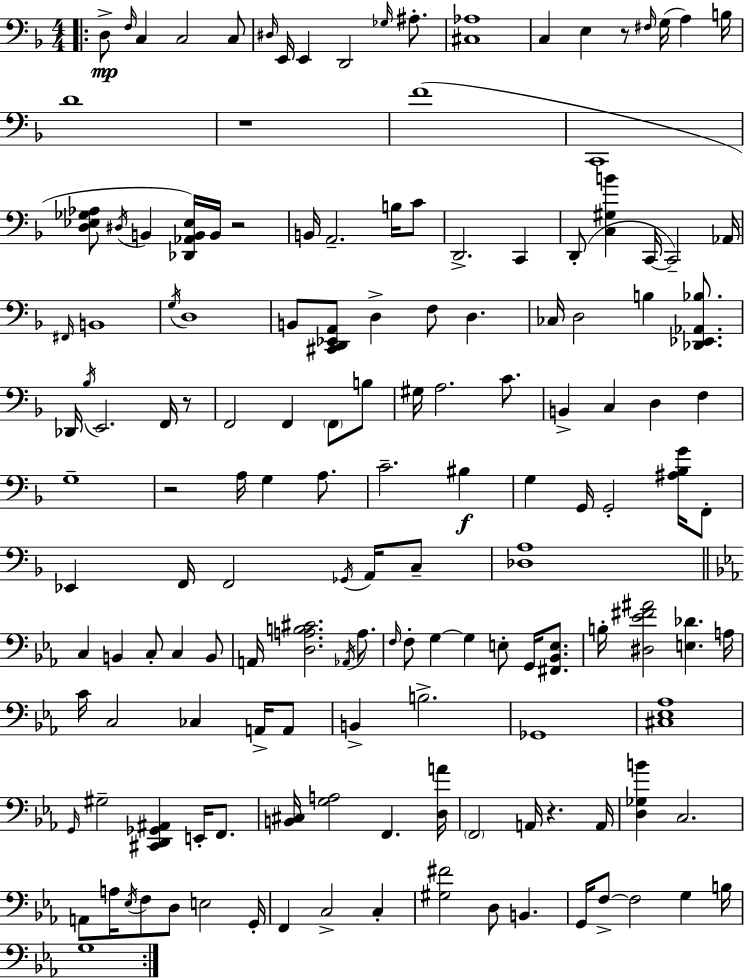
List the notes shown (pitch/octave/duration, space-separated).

D3/e {F3/s} C3/q C3/h C3/e {D#3/s} E2/s E2/q D2/h {Gb3/s} A#3/e. [C#3,Ab3]/w C3/q E3/q R/e {F#3/s} G3/s A3/q B3/s D4/w R/w F4/w C2/w [D3,Eb3,Gb3,Ab3]/e {D#3/s} B2/q [Db2,Ab2,B2,Eb3]/s B2/s R/h B2/s A2/h. B3/s C4/e D2/h. C2/q D2/e [C3,G#3,B4]/q C2/s C2/h Ab2/s {F#2/s} B2/w {G3/s} D3/w B2/e [C#2,D2,Eb2,A2]/e D3/q F3/e D3/q. Cb3/s D3/h B3/q [Db2,Eb2,Ab2,Bb3]/e. Db2/s {Bb3/s} E2/h. F2/s R/e F2/h F2/q F2/e B3/e G#3/s A3/h. C4/e. B2/q C3/q D3/q F3/q G3/w R/h A3/s G3/q A3/e. C4/h. B#3/q G3/q G2/s G2/h [A#3,Bb3,G4]/s F2/e Eb2/q F2/s F2/h {Gb2/s} A2/s C3/e [Db3,A3]/w C3/q B2/q C3/e C3/q B2/e A2/s [D3,A3,B3,C#4]/h. {Ab2/s} A3/e. {F3/s} F3/e G3/q G3/q E3/e G2/s [F#2,Bb2,E3]/e. B3/s [D#3,Eb4,F#4,A#4]/h [E3,Db4]/q. A3/s C4/s C3/h Cb3/q A2/s A2/e B2/q B3/h. Gb2/w [C#3,Eb3,Ab3]/w {G2/s} G#3/h [C#2,D2,Gb2,A#2]/q E2/s F2/e. [B2,C#3]/s [G3,A3]/h F2/q. [D3,A4]/s F2/h A2/s R/q. A2/s [D3,Gb3,B4]/q C3/h. A2/e A3/s {Eb3/s} F3/e D3/e E3/h G2/s F2/q C3/h C3/q [G#3,F#4]/h D3/e B2/q. G2/s F3/e F3/h G3/q B3/s G3/w